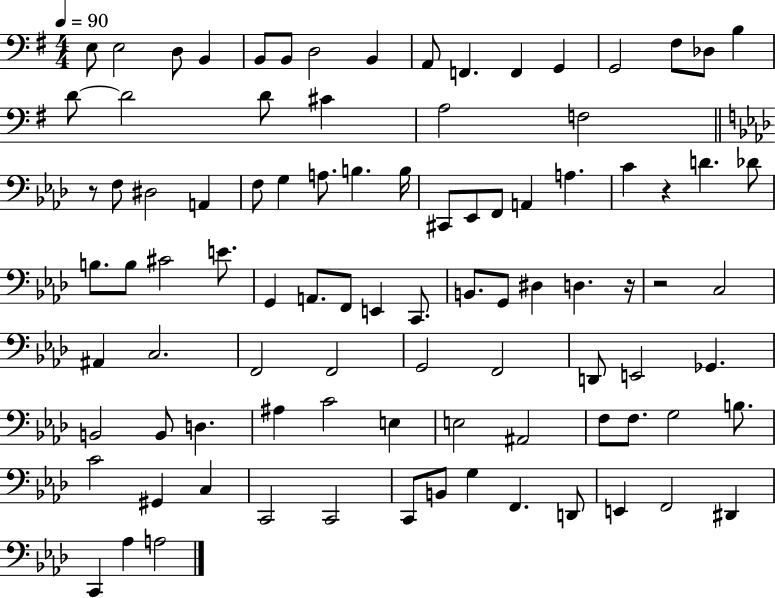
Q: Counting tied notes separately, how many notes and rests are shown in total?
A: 93